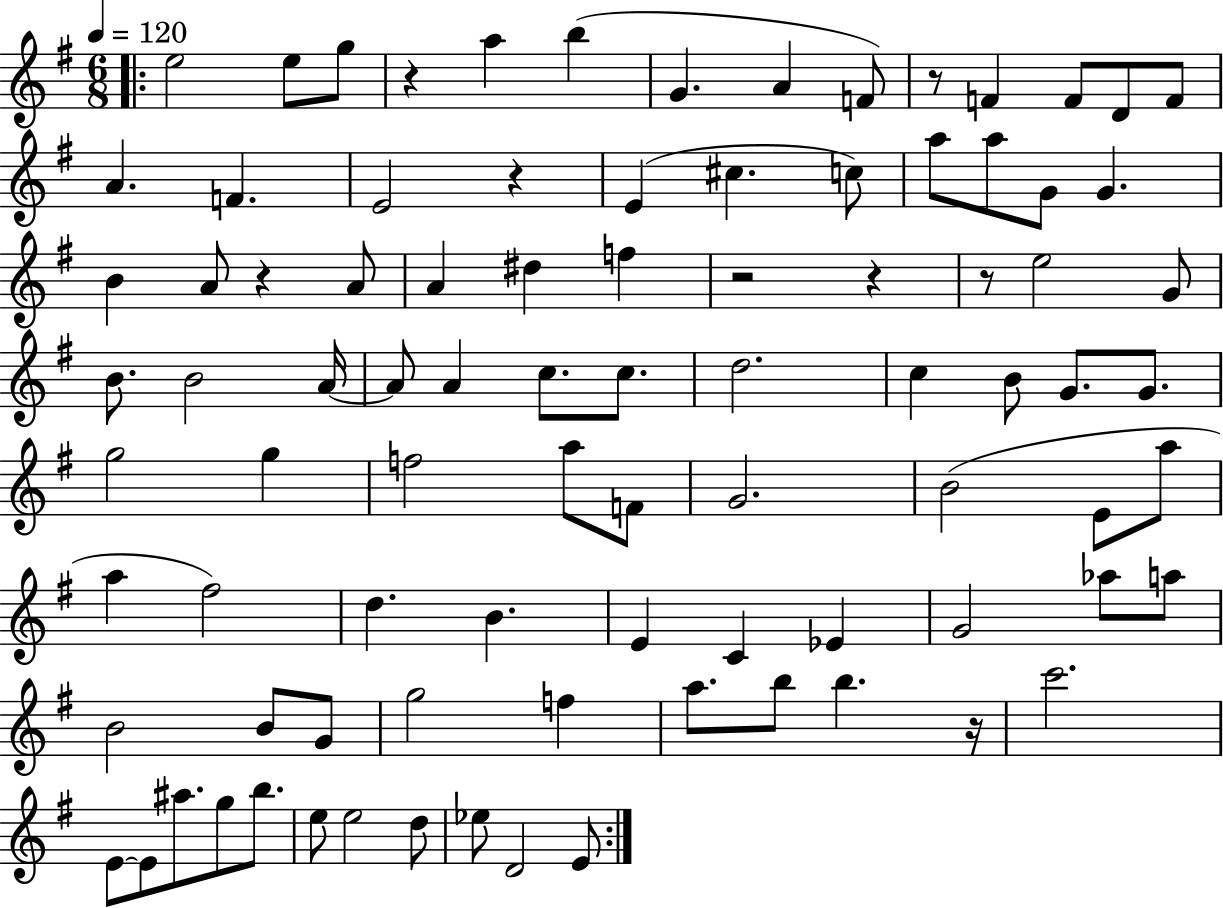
E5/h E5/e G5/e R/q A5/q B5/q G4/q. A4/q F4/e R/e F4/q F4/e D4/e F4/e A4/q. F4/q. E4/h R/q E4/q C#5/q. C5/e A5/e A5/e G4/e G4/q. B4/q A4/e R/q A4/e A4/q D#5/q F5/q R/h R/q R/e E5/h G4/e B4/e. B4/h A4/s A4/e A4/q C5/e. C5/e. D5/h. C5/q B4/e G4/e. G4/e. G5/h G5/q F5/h A5/e F4/e G4/h. B4/h E4/e A5/e A5/q F#5/h D5/q. B4/q. E4/q C4/q Eb4/q G4/h Ab5/e A5/e B4/h B4/e G4/e G5/h F5/q A5/e. B5/e B5/q. R/s C6/h. E4/e E4/e A#5/e. G5/e B5/e. E5/e E5/h D5/e Eb5/e D4/h E4/e